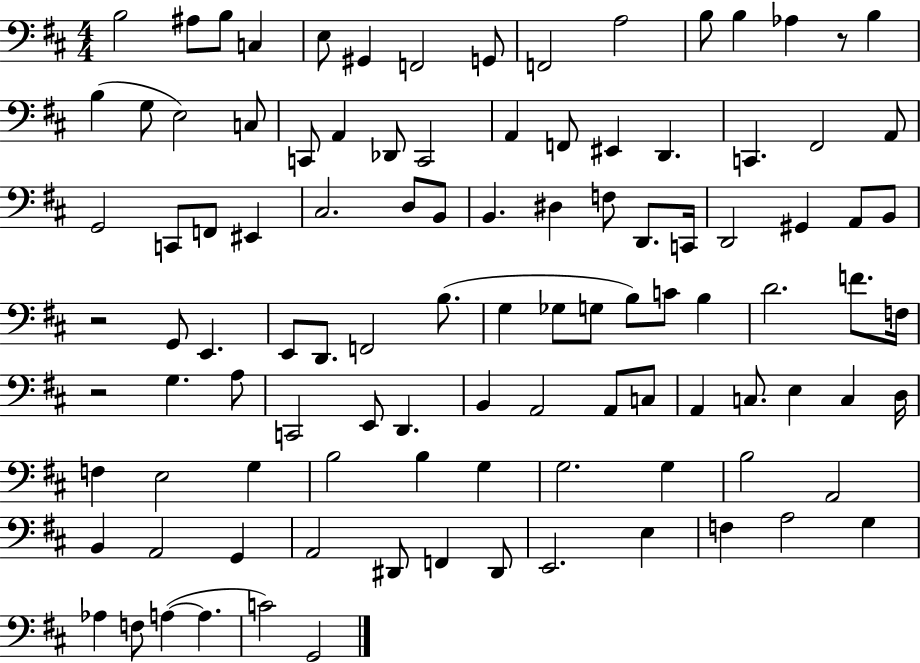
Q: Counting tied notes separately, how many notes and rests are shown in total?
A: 105